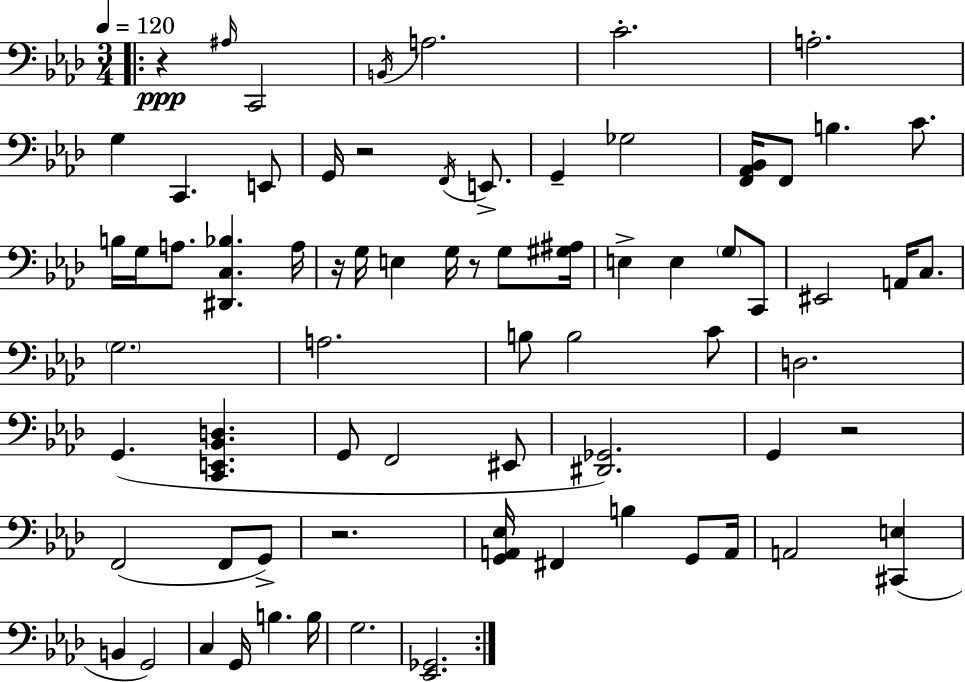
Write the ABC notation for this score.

X:1
T:
M:3/4
L:1/8
Q:1/4=120
K:Fm clef=bass
|: !ppp!z2 {^A,/2} C,,4 | {/=B,,/2} =A,6 | .C6 | .=A,6 |
G,2 C,,3 =E,, | G,,/2 z4 {/F,,/2} !accent!=E,,3/2 | !tenuto!G,,2 _G,4 | [F,,A,,B,,]/2 F,, =B,3 C3/2 |
=B,/2 G,/2 =A,3/2 [^D,,C,_B,]3 =A,/2 | z/2 G,/2 =E,2 G,/2 z G, [^G,^A,]/2 | !accent!=E,2 =E,2 G, C,, | ^E,,4 =A,,/2 C,3/2 |
G,6 | =A,6 | =B, =B,4 C | =D,6 |
(G,,3 [C,,=E,,B,,=D,]3 | G,, F,,4 ^E,, | [^D,,_G,,]6) | G,,2 z4 |
(F,,4 F,, !accent!G,,) | z6 | [G,,=A,,E,]/2 ^F,,2 =B,2 G,, =A,,/2 | =A,,4 ([^C,,=E,]2 |
=B,,2 G,,4) | C,2 G,,/2 =B,3 =B,/2 | G,6 | [E,,_G,,]6 :|